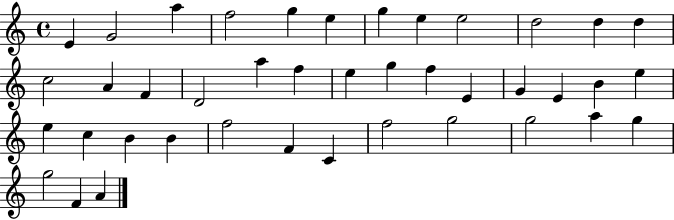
E4/q G4/h A5/q F5/h G5/q E5/q G5/q E5/q E5/h D5/h D5/q D5/q C5/h A4/q F4/q D4/h A5/q F5/q E5/q G5/q F5/q E4/q G4/q E4/q B4/q E5/q E5/q C5/q B4/q B4/q F5/h F4/q C4/q F5/h G5/h G5/h A5/q G5/q G5/h F4/q A4/q